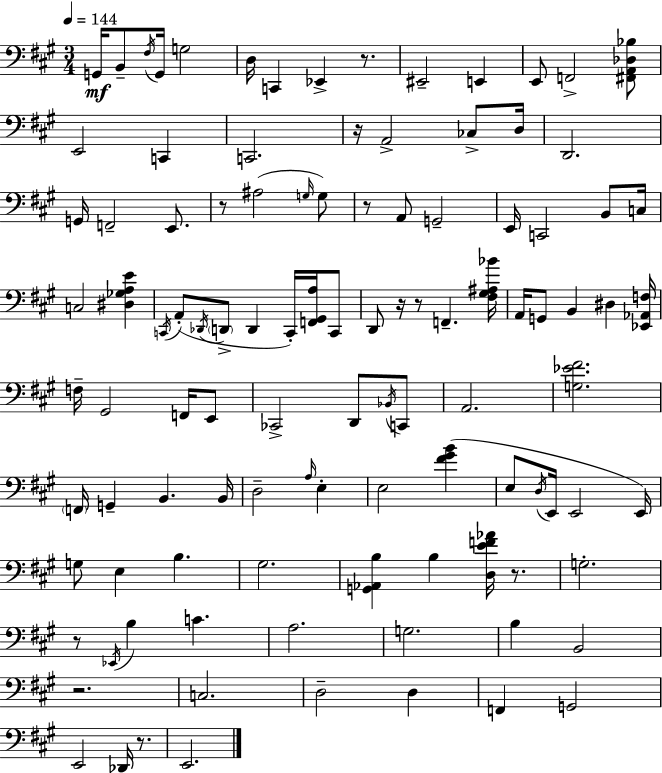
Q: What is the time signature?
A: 3/4